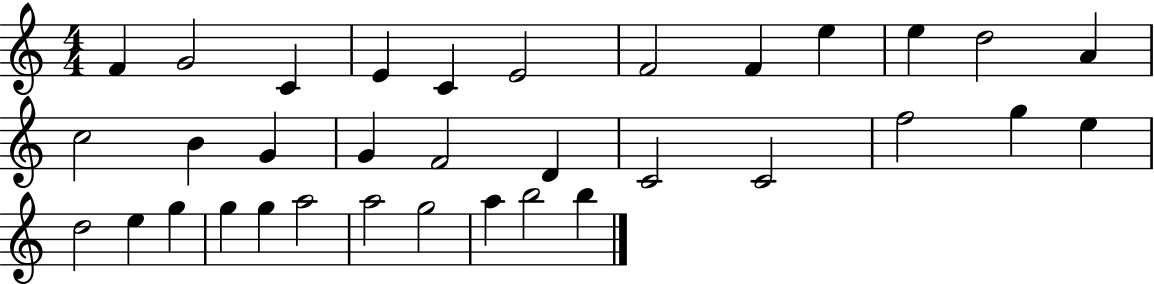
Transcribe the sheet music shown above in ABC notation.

X:1
T:
M:4/4
L:1/8
K:C
F2 G4 C2 | E2 C2 E4 | F4 F2 e2 | e2 d4 A2 |
c4 B2 G2 | G2 F4 D2 | C4 C4 | f4 g2 e2 |
d4 e2 g2 | g2 g2 a4 | a4 g4 | a2 b4 b2 |]